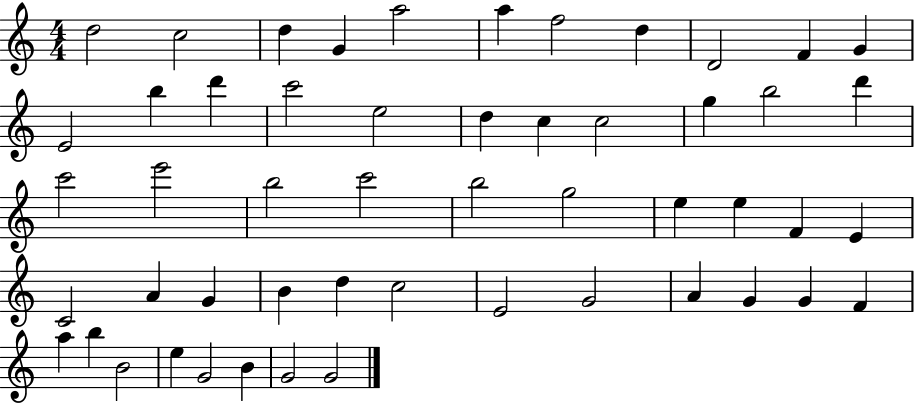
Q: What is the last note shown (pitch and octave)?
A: G4